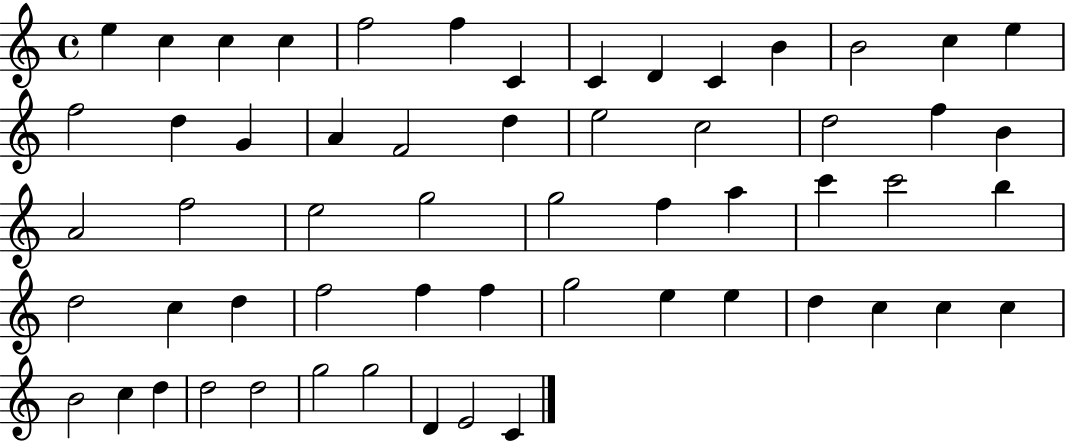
X:1
T:
M:C
L:1/8
K:C
e2 c2 c2 c2 | f4 f2 C2 | C2 D2 C2 B2 | B4 c2 e2 |
f4 d2 G2 | A2 F4 d2 | e4 c4 | d4 f2 B2 |
A4 f4 | e4 g4 | g4 f2 a2 | c'2 c'4 b2 |
d4 c2 d2 | f4 f2 f2 | g4 e2 e2 | d2 c2 c2 c2 |
B4 c2 d2 | d4 d4 | g4 g4 | D2 E4 C2 |]